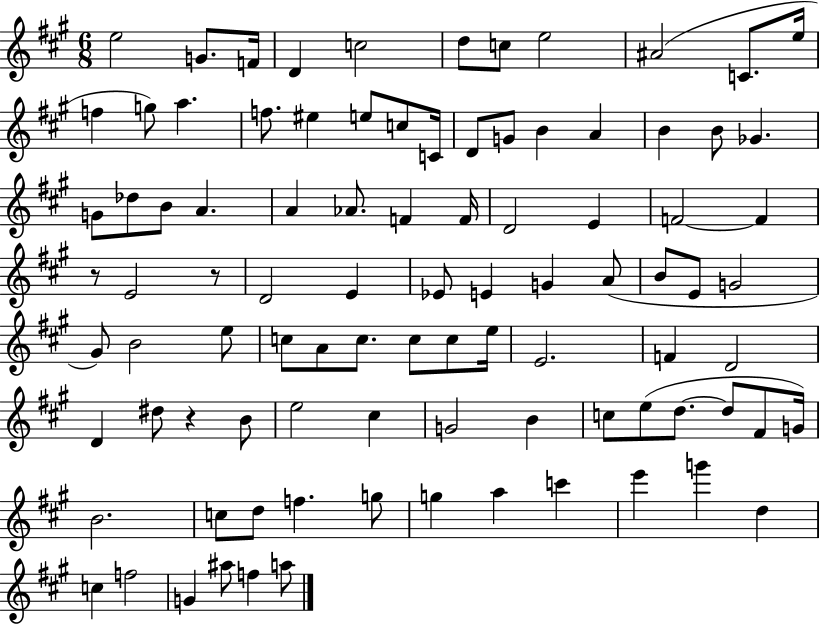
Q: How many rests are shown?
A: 3